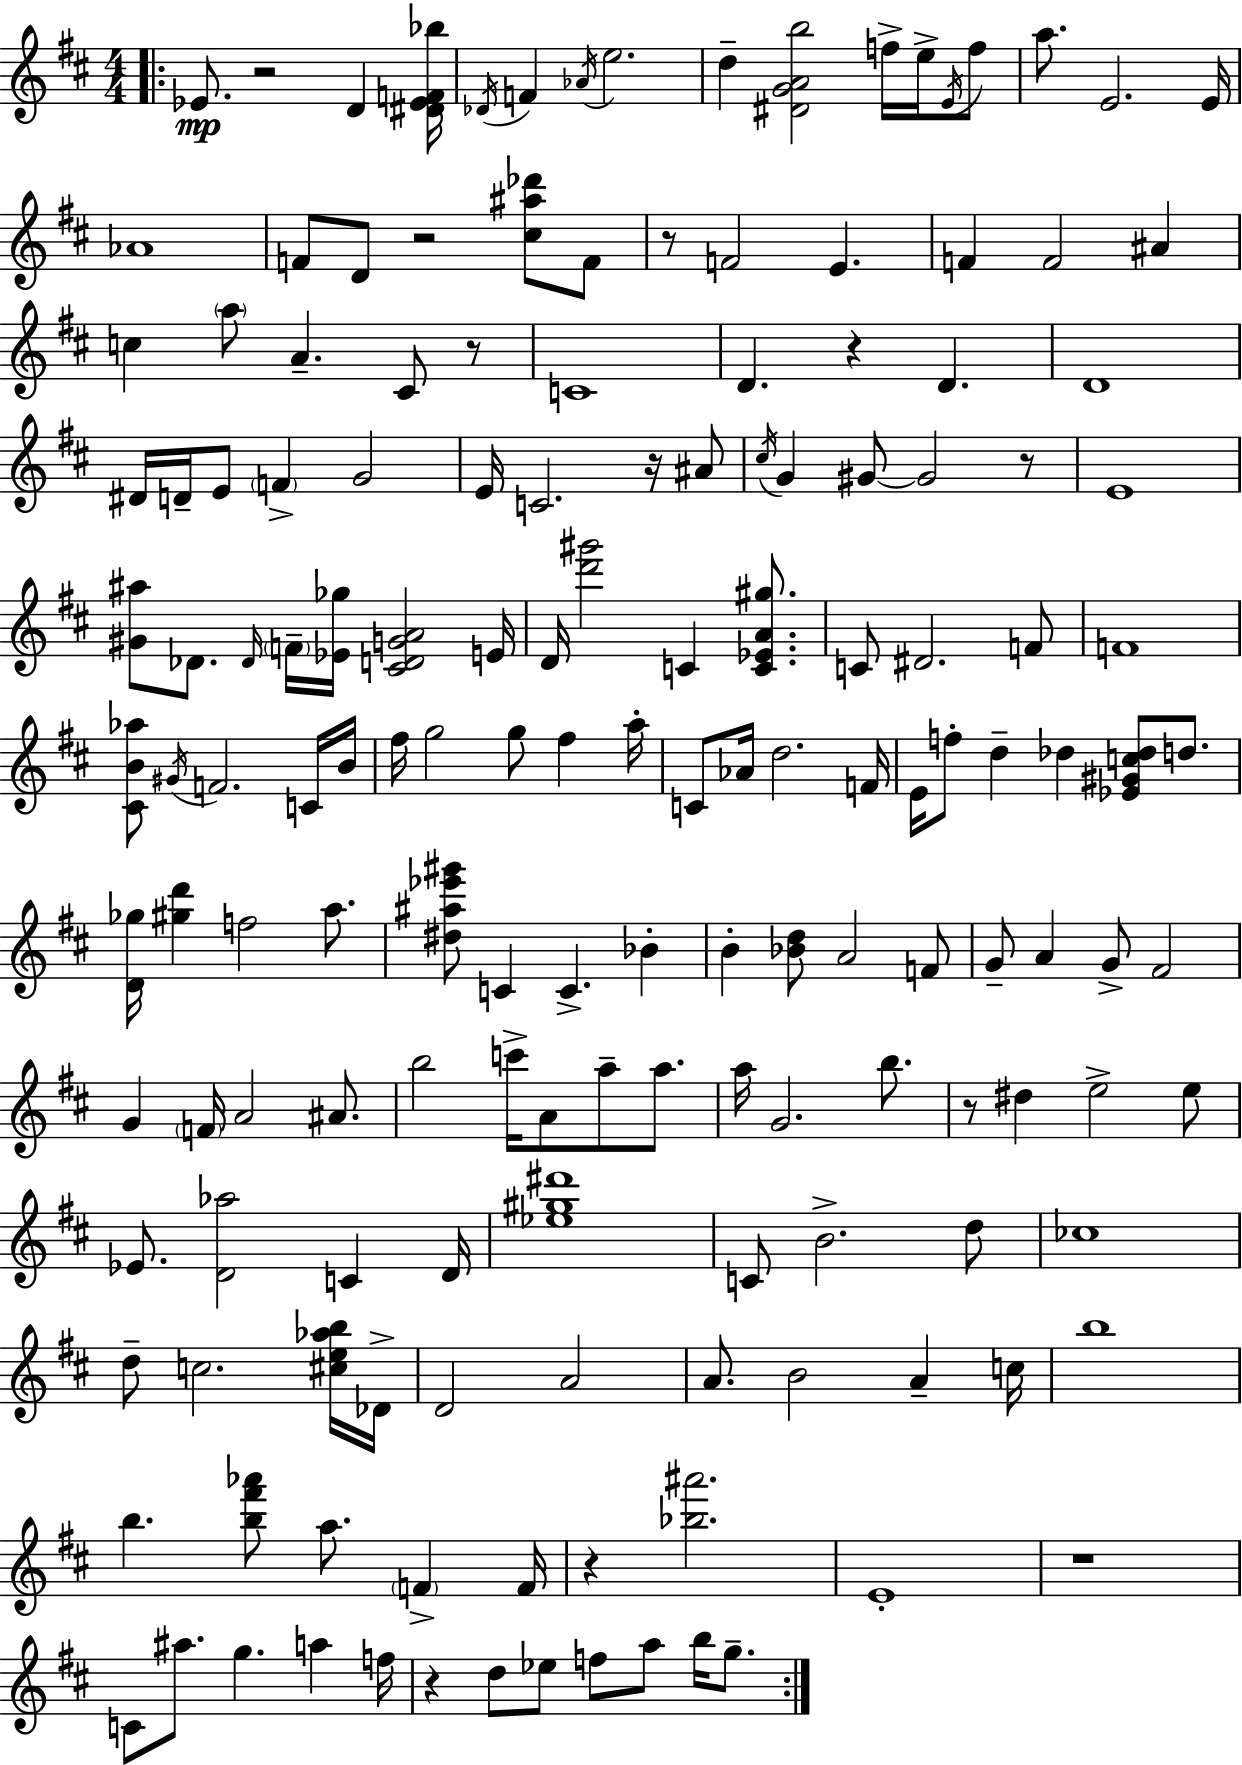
Eb4/e. R/h D4/q [D#4,Eb4,F4,Bb5]/s {Db4/s} F4/q {Ab4/s} E5/h. D5/q [D#4,G4,A4,B5]/h F5/s E5/s {E4/s} F5/e A5/e. E4/h. E4/s Ab4/w F4/e D4/e R/h [C#5,A#5,Db6]/e F4/e R/e F4/h E4/q. F4/q F4/h A#4/q C5/q A5/e A4/q. C#4/e R/e C4/w D4/q. R/q D4/q. D4/w D#4/s D4/s E4/e F4/q G4/h E4/s C4/h. R/s A#4/e {C#5/s} G4/q G#4/e G#4/h R/e E4/w [G#4,A#5]/e Db4/e. {Db4/s} F4/s [Eb4,Gb5]/s [C#4,D4,G4,A4]/h E4/s D4/s [D6,G#6]/h C4/q [C4,Eb4,A4,G#5]/e. C4/e D#4/h. F4/e F4/w [C#4,B4,Ab5]/e {G#4/s} F4/h. C4/s B4/s F#5/s G5/h G5/e F#5/q A5/s C4/e Ab4/s D5/h. F4/s E4/s F5/e D5/q Db5/q [Eb4,G#4,C5,Db5]/e D5/e. [D4,Gb5]/s [G#5,D6]/q F5/h A5/e. [D#5,A#5,Eb6,G#6]/e C4/q C4/q. Bb4/q B4/q [Bb4,D5]/e A4/h F4/e G4/e A4/q G4/e F#4/h G4/q F4/s A4/h A#4/e. B5/h C6/s A4/e A5/e A5/e. A5/s G4/h. B5/e. R/e D#5/q E5/h E5/e Eb4/e. [D4,Ab5]/h C4/q D4/s [Eb5,G#5,D#6]/w C4/e B4/h. D5/e Cb5/w D5/e C5/h. [C#5,E5,Ab5,B5]/s Db4/s D4/h A4/h A4/e. B4/h A4/q C5/s B5/w B5/q. [B5,F#6,Ab6]/e A5/e. F4/q F4/s R/q [Bb5,A#6]/h. E4/w R/w C4/e A#5/e. G5/q. A5/q F5/s R/q D5/e Eb5/e F5/e A5/e B5/s G5/e.